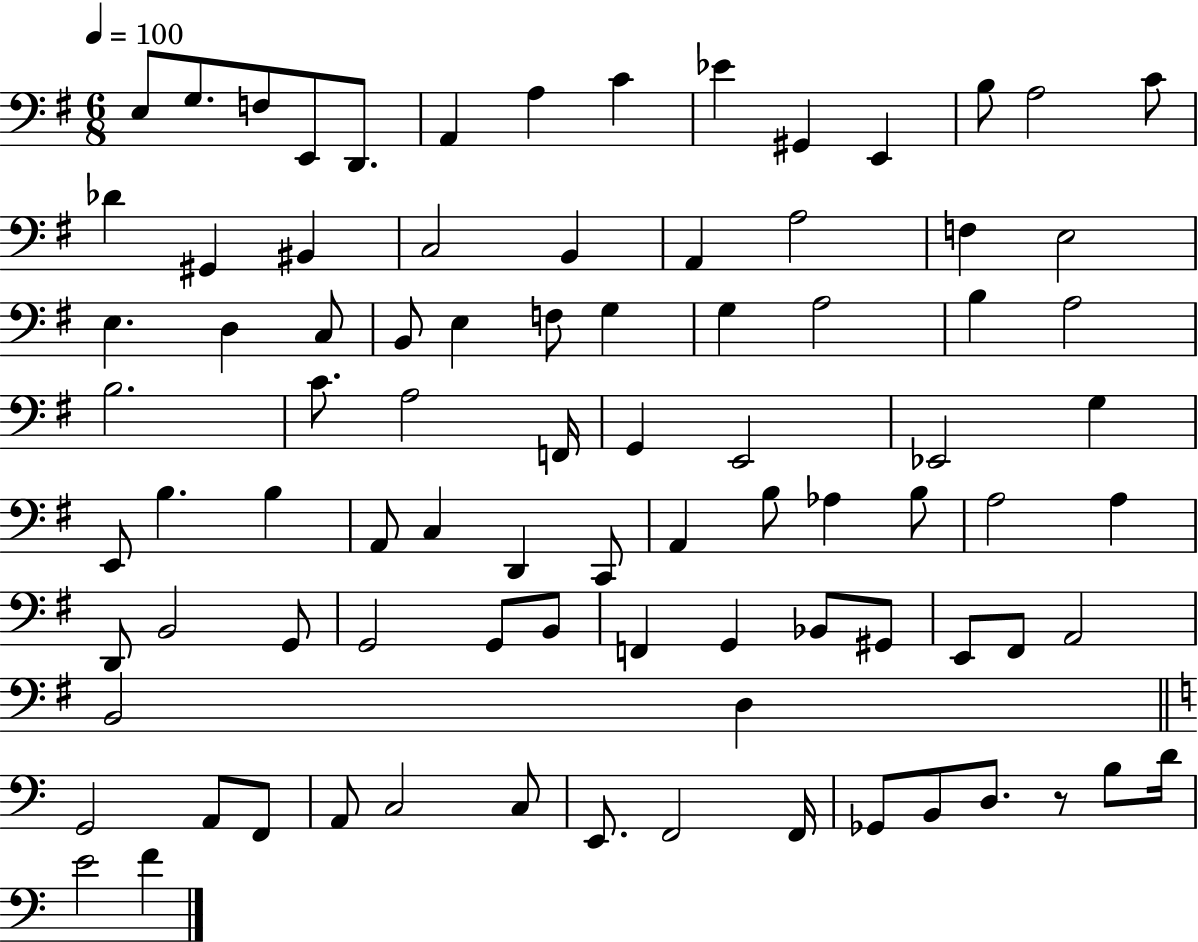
{
  \clef bass
  \numericTimeSignature
  \time 6/8
  \key g \major
  \tempo 4 = 100
  e8 g8. f8 e,8 d,8. | a,4 a4 c'4 | ees'4 gis,4 e,4 | b8 a2 c'8 | \break des'4 gis,4 bis,4 | c2 b,4 | a,4 a2 | f4 e2 | \break e4. d4 c8 | b,8 e4 f8 g4 | g4 a2 | b4 a2 | \break b2. | c'8. a2 f,16 | g,4 e,2 | ees,2 g4 | \break e,8 b4. b4 | a,8 c4 d,4 c,8 | a,4 b8 aes4 b8 | a2 a4 | \break d,8 b,2 g,8 | g,2 g,8 b,8 | f,4 g,4 bes,8 gis,8 | e,8 fis,8 a,2 | \break b,2 d4 | \bar "||" \break \key c \major g,2 a,8 f,8 | a,8 c2 c8 | e,8. f,2 f,16 | ges,8 b,8 d8. r8 b8 d'16 | \break e'2 f'4 | \bar "|."
}